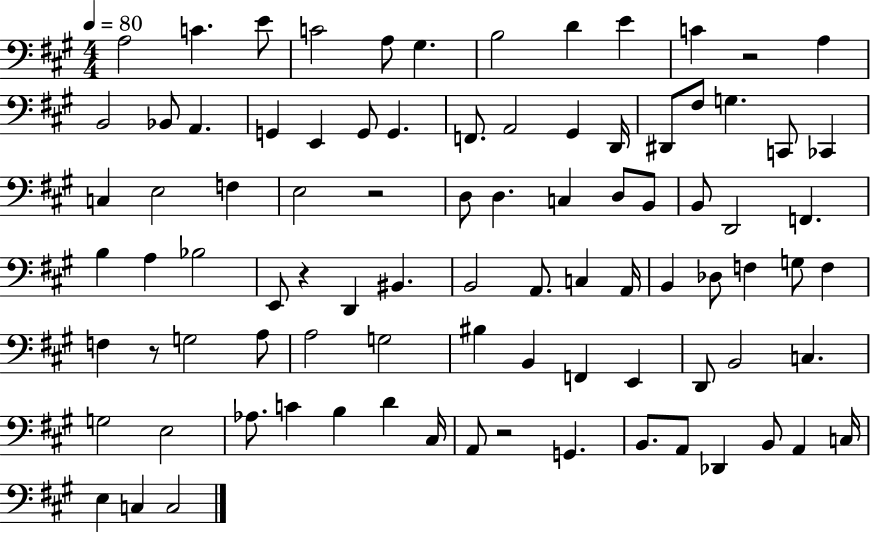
A3/h C4/q. E4/e C4/h A3/e G#3/q. B3/h D4/q E4/q C4/q R/h A3/q B2/h Bb2/e A2/q. G2/q E2/q G2/e G2/q. F2/e. A2/h G#2/q D2/s D#2/e F#3/e G3/q. C2/e Cb2/q C3/q E3/h F3/q E3/h R/h D3/e D3/q. C3/q D3/e B2/e B2/e D2/h F2/q. B3/q A3/q Bb3/h E2/e R/q D2/q B#2/q. B2/h A2/e. C3/q A2/s B2/q Db3/e F3/q G3/e F3/q F3/q R/e G3/h A3/e A3/h G3/h B#3/q B2/q F2/q E2/q D2/e B2/h C3/q. G3/h E3/h Ab3/e. C4/q B3/q D4/q C#3/s A2/e R/h G2/q. B2/e. A2/e Db2/q B2/e A2/q C3/s E3/q C3/q C3/h